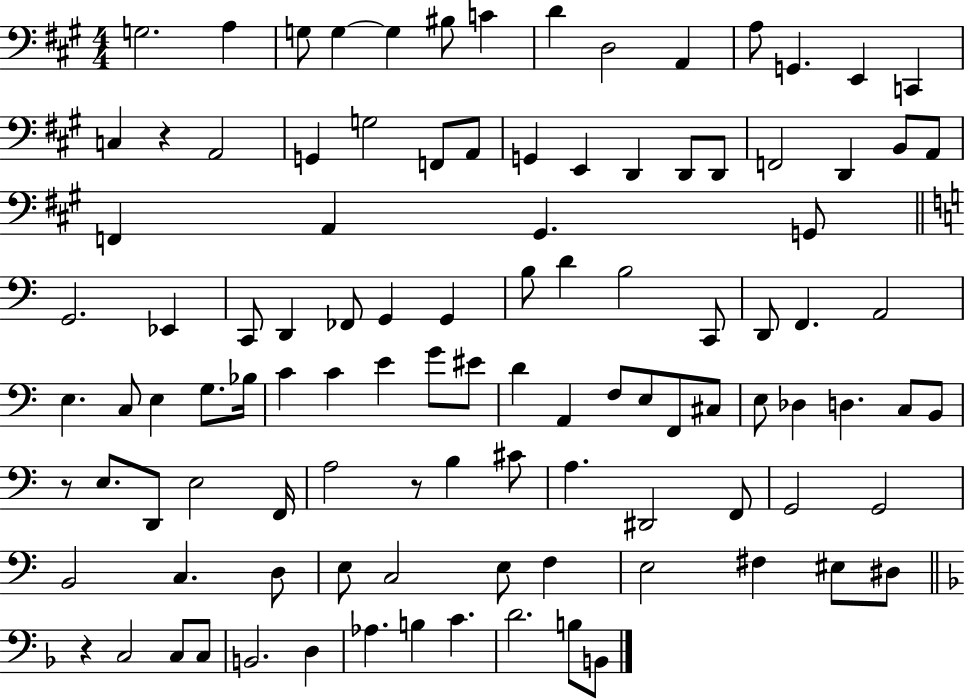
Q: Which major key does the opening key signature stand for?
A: A major